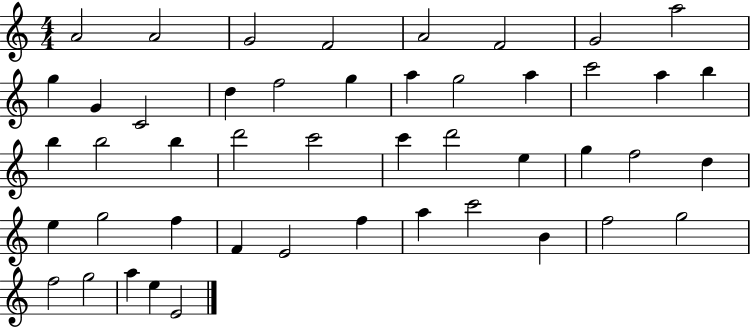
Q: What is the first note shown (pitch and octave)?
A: A4